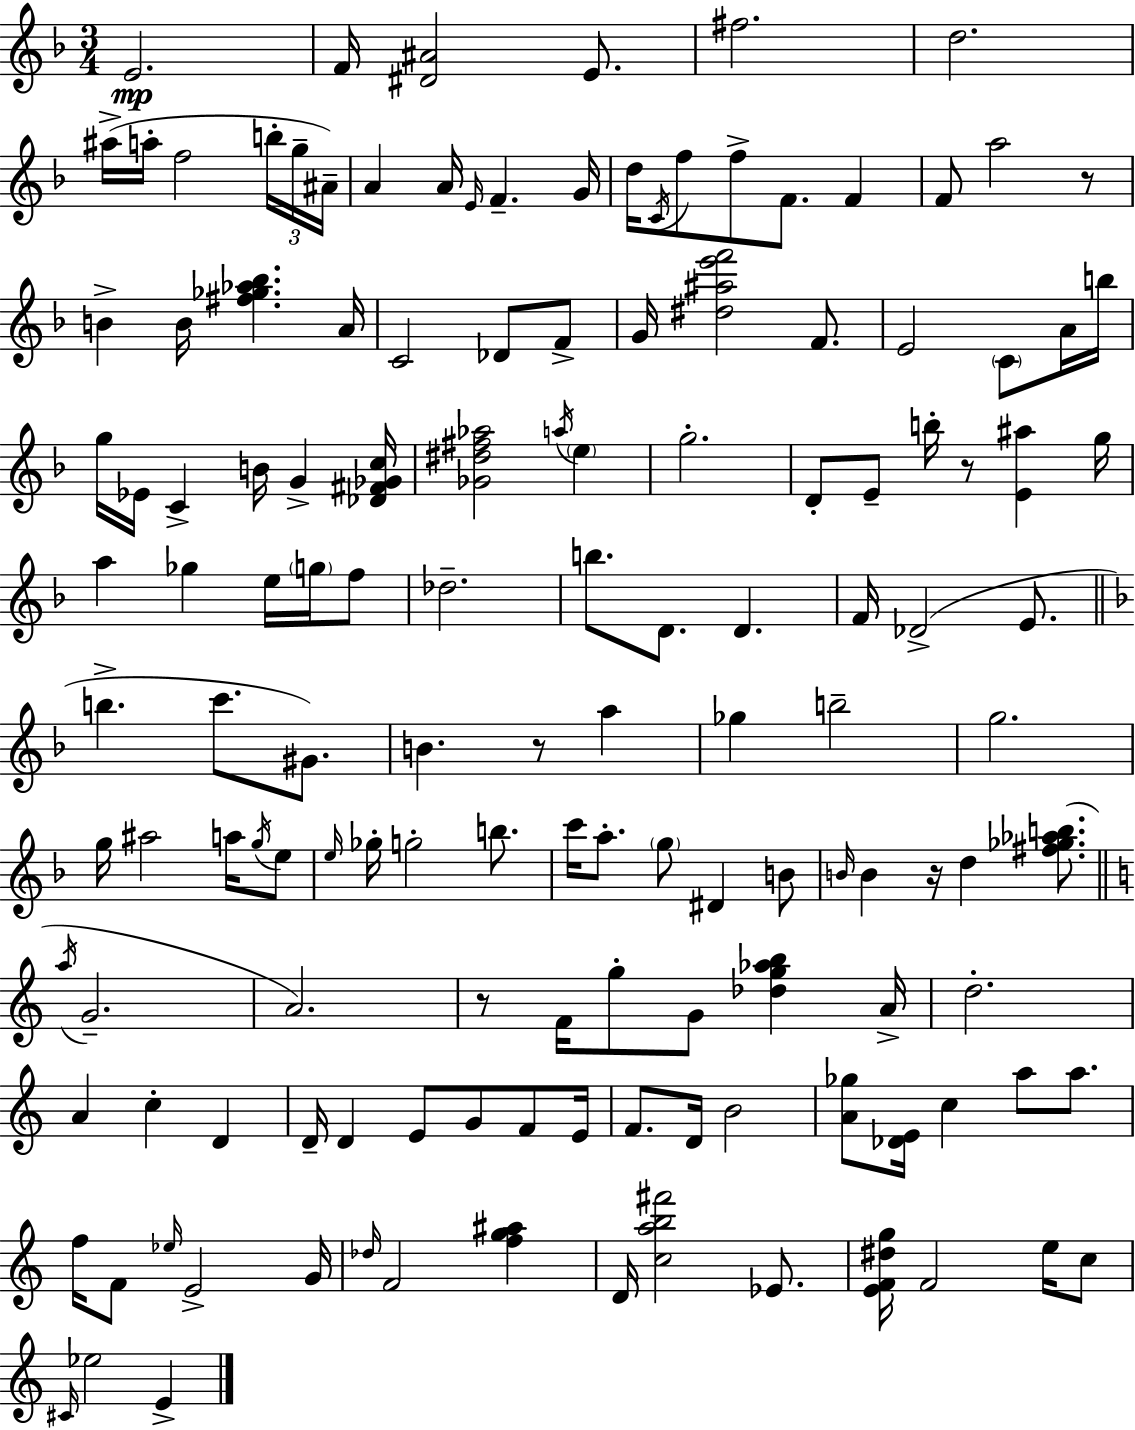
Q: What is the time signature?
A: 3/4